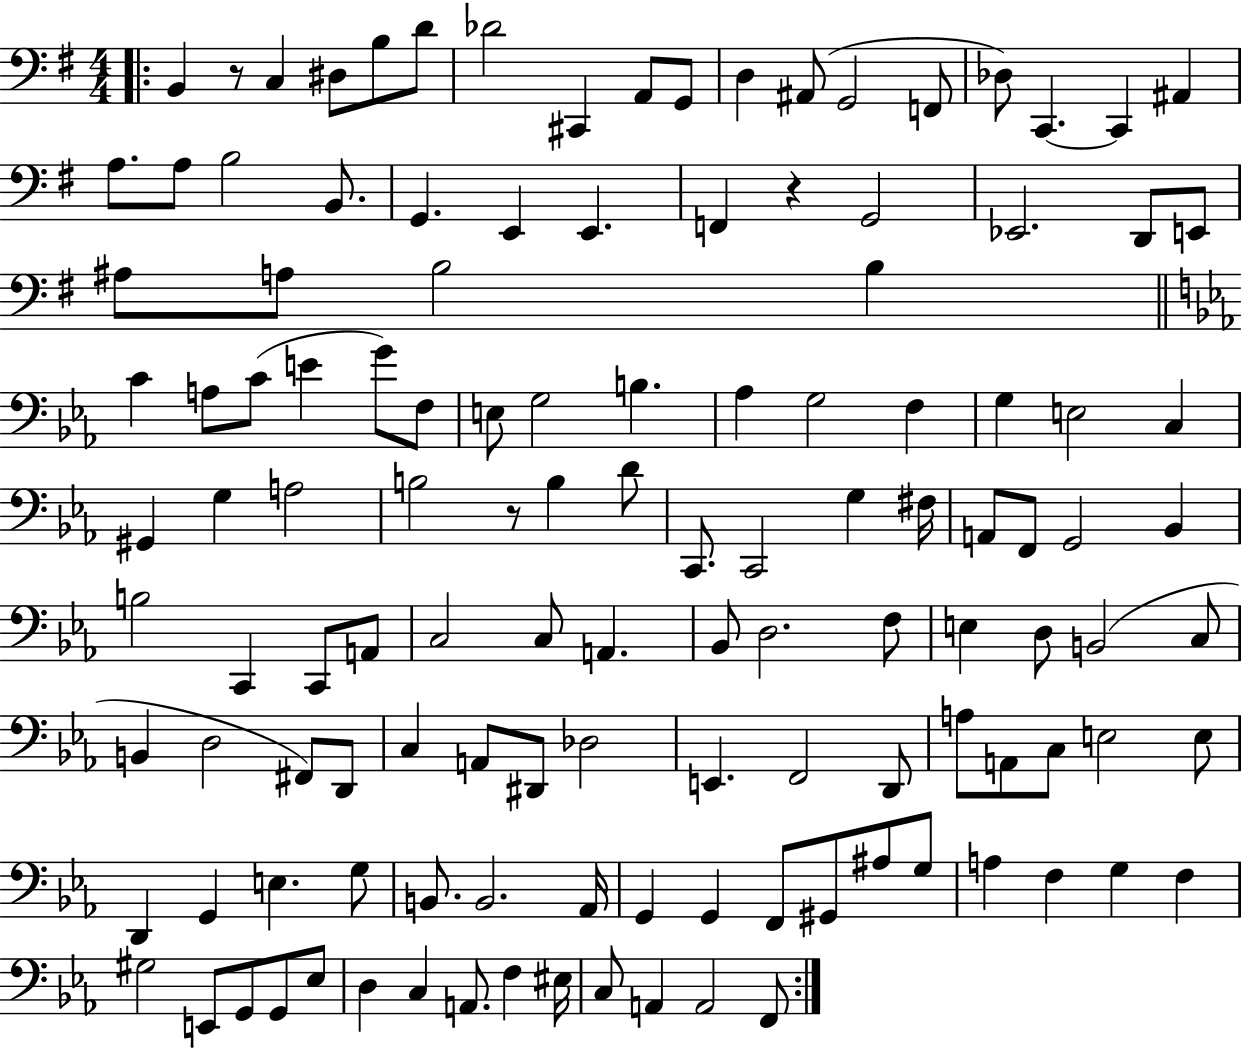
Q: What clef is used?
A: bass